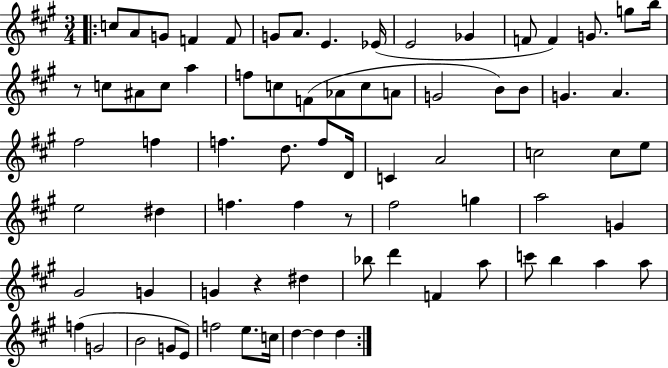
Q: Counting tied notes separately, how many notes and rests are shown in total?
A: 76